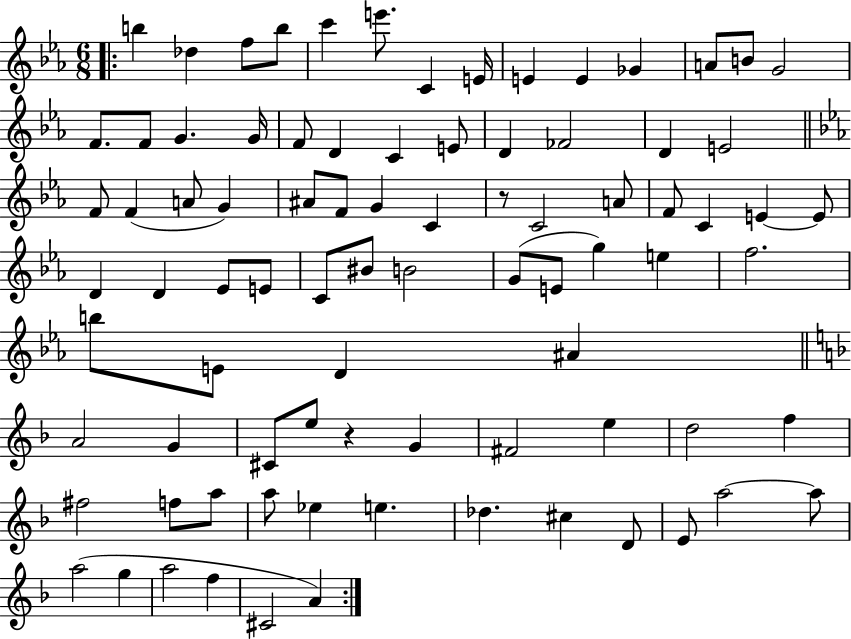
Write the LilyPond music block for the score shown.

{
  \clef treble
  \numericTimeSignature
  \time 6/8
  \key ees \major
  \repeat volta 2 { \bar ".|:" b''4 des''4 f''8 b''8 | c'''4 e'''8. c'4 e'16 | e'4 e'4 ges'4 | a'8 b'8 g'2 | \break f'8. f'8 g'4. g'16 | f'8 d'4 c'4 e'8 | d'4 fes'2 | d'4 e'2 | \break \bar "||" \break \key ees \major f'8 f'4( a'8 g'4) | ais'8 f'8 g'4 c'4 | r8 c'2 a'8 | f'8 c'4 e'4~ e'8 | \break d'4 d'4 ees'8 e'8 | c'8 bis'8 b'2 | g'8( e'8 g''4) e''4 | f''2. | \break b''8 e'8 d'4 ais'4 | \bar "||" \break \key d \minor a'2 g'4 | cis'8 e''8 r4 g'4 | fis'2 e''4 | d''2 f''4 | \break fis''2 f''8 a''8 | a''8 ees''4 e''4. | des''4. cis''4 d'8 | e'8 a''2~ a''8 | \break a''2( g''4 | a''2 f''4 | cis'2 a'4) | }
}